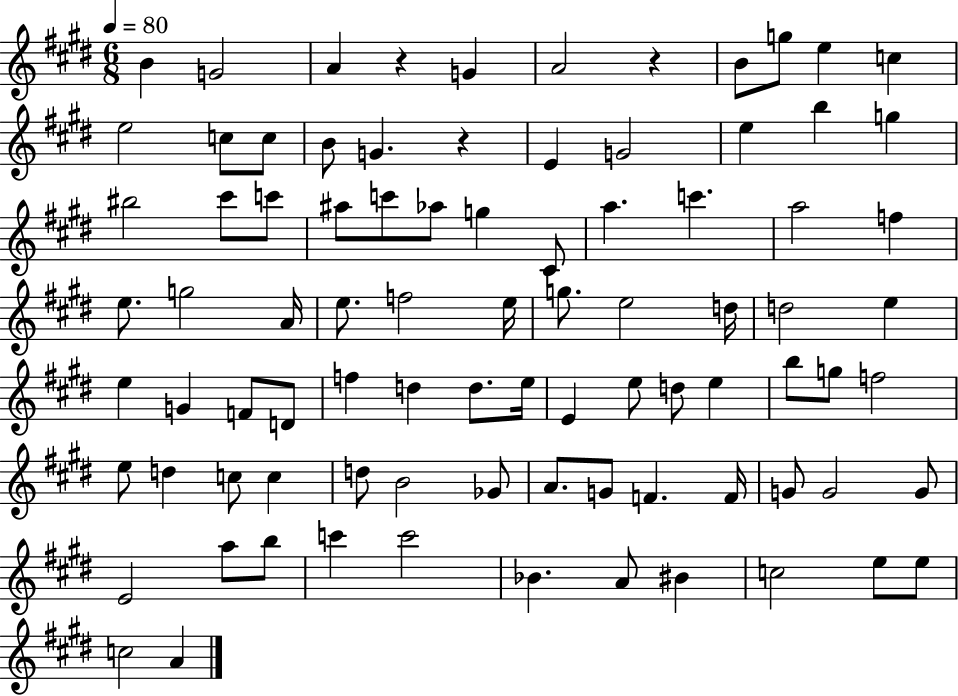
{
  \clef treble
  \numericTimeSignature
  \time 6/8
  \key e \major
  \tempo 4 = 80
  b'4 g'2 | a'4 r4 g'4 | a'2 r4 | b'8 g''8 e''4 c''4 | \break e''2 c''8 c''8 | b'8 g'4. r4 | e'4 g'2 | e''4 b''4 g''4 | \break bis''2 cis'''8 c'''8 | ais''8 c'''8 aes''8 g''4 cis'8 | a''4. c'''4. | a''2 f''4 | \break e''8. g''2 a'16 | e''8. f''2 e''16 | g''8. e''2 d''16 | d''2 e''4 | \break e''4 g'4 f'8 d'8 | f''4 d''4 d''8. e''16 | e'4 e''8 d''8 e''4 | b''8 g''8 f''2 | \break e''8 d''4 c''8 c''4 | d''8 b'2 ges'8 | a'8. g'8 f'4. f'16 | g'8 g'2 g'8 | \break e'2 a''8 b''8 | c'''4 c'''2 | bes'4. a'8 bis'4 | c''2 e''8 e''8 | \break c''2 a'4 | \bar "|."
}